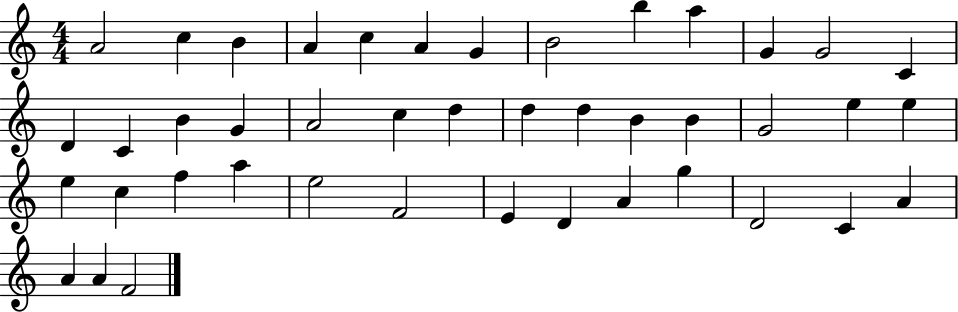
{
  \clef treble
  \numericTimeSignature
  \time 4/4
  \key c \major
  a'2 c''4 b'4 | a'4 c''4 a'4 g'4 | b'2 b''4 a''4 | g'4 g'2 c'4 | \break d'4 c'4 b'4 g'4 | a'2 c''4 d''4 | d''4 d''4 b'4 b'4 | g'2 e''4 e''4 | \break e''4 c''4 f''4 a''4 | e''2 f'2 | e'4 d'4 a'4 g''4 | d'2 c'4 a'4 | \break a'4 a'4 f'2 | \bar "|."
}